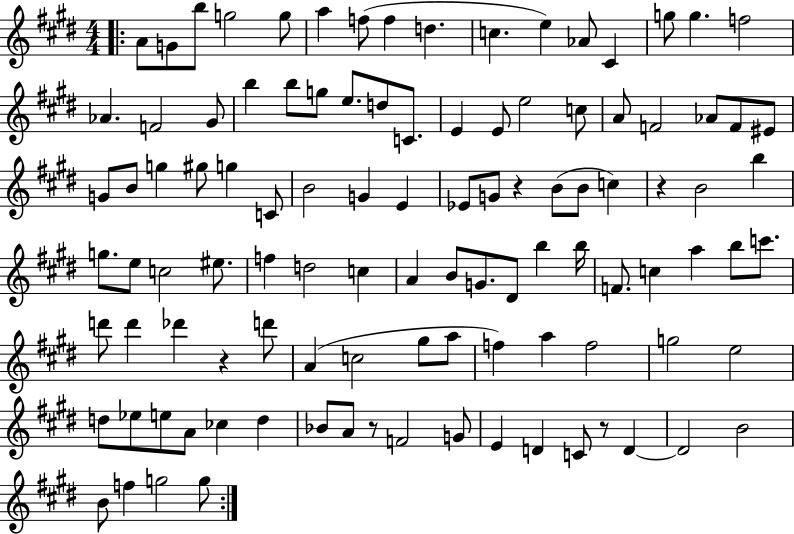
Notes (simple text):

A4/e G4/e B5/e G5/h G5/e A5/q F5/e F5/q D5/q. C5/q. E5/q Ab4/e C#4/q G5/e G5/q. F5/h Ab4/q. F4/h G#4/e B5/q B5/e G5/e E5/e. D5/e C4/e. E4/q E4/e E5/h C5/e A4/e F4/h Ab4/e F4/e E#4/e G4/e B4/e G5/q G#5/e G5/q C4/e B4/h G4/q E4/q Eb4/e G4/e R/q B4/e B4/e C5/q R/q B4/h B5/q G5/e. E5/e C5/h E#5/e. F5/q D5/h C5/q A4/q B4/e G4/e. D#4/e B5/q B5/s F4/e. C5/q A5/q B5/e C6/e. D6/e D6/q Db6/q R/q D6/e A4/q C5/h G#5/e A5/e F5/q A5/q F5/h G5/h E5/h D5/e Eb5/e E5/e A4/e Cb5/q D5/q Bb4/e A4/e R/e F4/h G4/e E4/q D4/q C4/e R/e D4/q D4/h B4/h B4/e F5/q G5/h G5/e